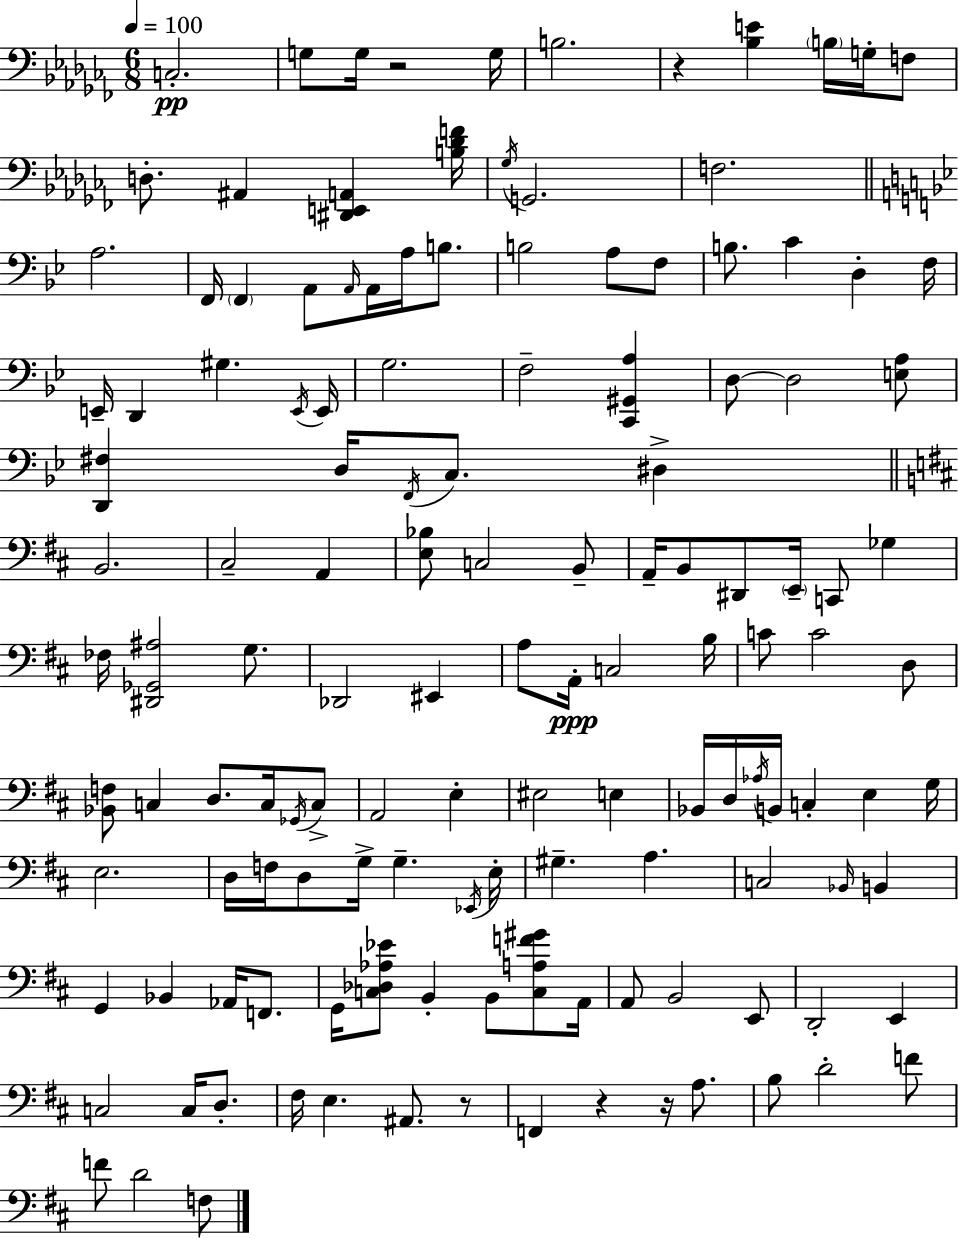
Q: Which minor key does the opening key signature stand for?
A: Ab minor